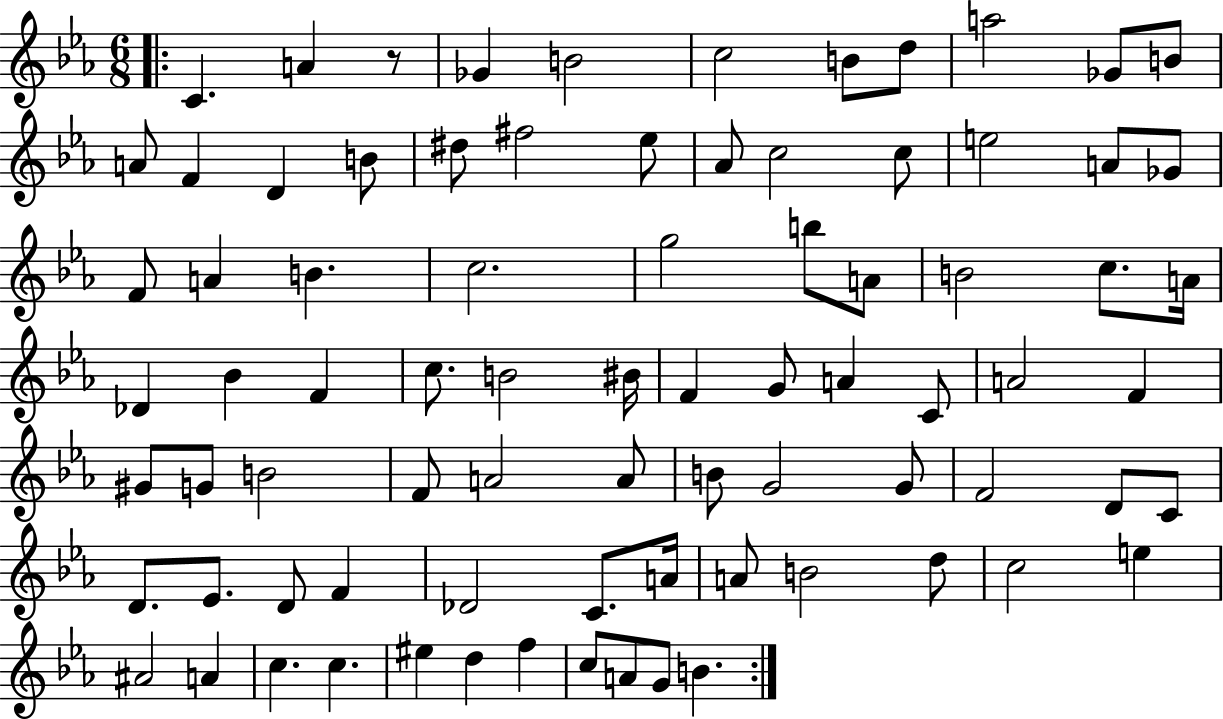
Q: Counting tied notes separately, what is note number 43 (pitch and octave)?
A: C4